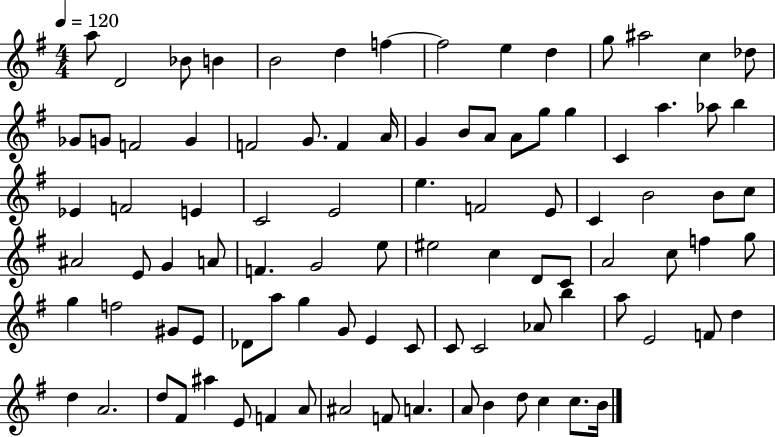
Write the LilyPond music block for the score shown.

{
  \clef treble
  \numericTimeSignature
  \time 4/4
  \key g \major
  \tempo 4 = 120
  a''8 d'2 bes'8 b'4 | b'2 d''4 f''4~ | f''2 e''4 d''4 | g''8 ais''2 c''4 des''8 | \break ges'8 g'8 f'2 g'4 | f'2 g'8. f'4 a'16 | g'4 b'8 a'8 a'8 g''8 g''4 | c'4 a''4. aes''8 b''4 | \break ees'4 f'2 e'4 | c'2 e'2 | e''4. f'2 e'8 | c'4 b'2 b'8 c''8 | \break ais'2 e'8 g'4 a'8 | f'4. g'2 e''8 | eis''2 c''4 d'8 c'8 | a'2 c''8 f''4 g''8 | \break g''4 f''2 gis'8 e'8 | des'8 a''8 g''4 g'8 e'4 c'8 | c'8 c'2 aes'8 b''4 | a''8 e'2 f'8 d''4 | \break d''4 a'2. | d''8 fis'8 ais''4 e'8 f'4 a'8 | ais'2 f'8 a'4. | a'8 b'4 d''8 c''4 c''8. b'16 | \break \bar "|."
}